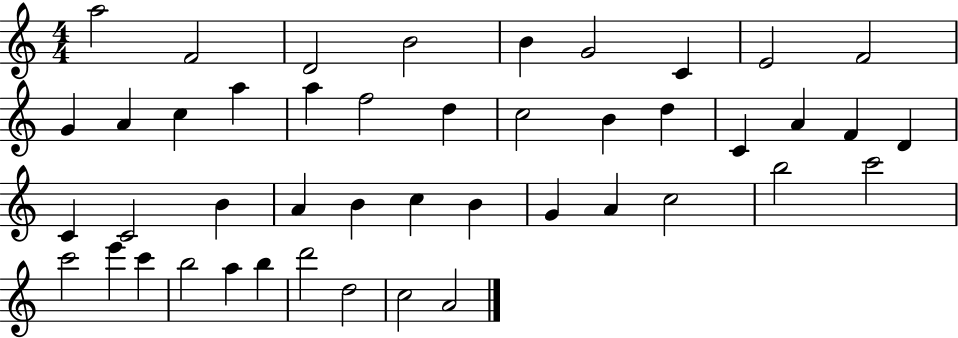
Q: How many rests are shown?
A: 0